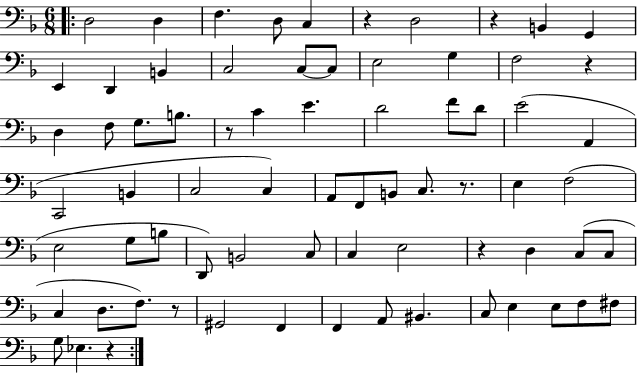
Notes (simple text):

D3/h D3/q F3/q. D3/e C3/q R/q D3/h R/q B2/q G2/q E2/q D2/q B2/q C3/h C3/e C3/e E3/h G3/q F3/h R/q D3/q F3/e G3/e. B3/e. R/e C4/q E4/q. D4/h F4/e D4/e E4/h A2/q C2/h B2/q C3/h C3/q A2/e F2/e B2/e C3/e. R/e. E3/q F3/h E3/h G3/e B3/e D2/e B2/h C3/e C3/q E3/h R/q D3/q C3/e C3/e C3/q D3/e. F3/e. R/e G#2/h F2/q F2/q A2/e B#2/q. C3/e E3/q E3/e F3/e F#3/e G3/e Eb3/q. R/q